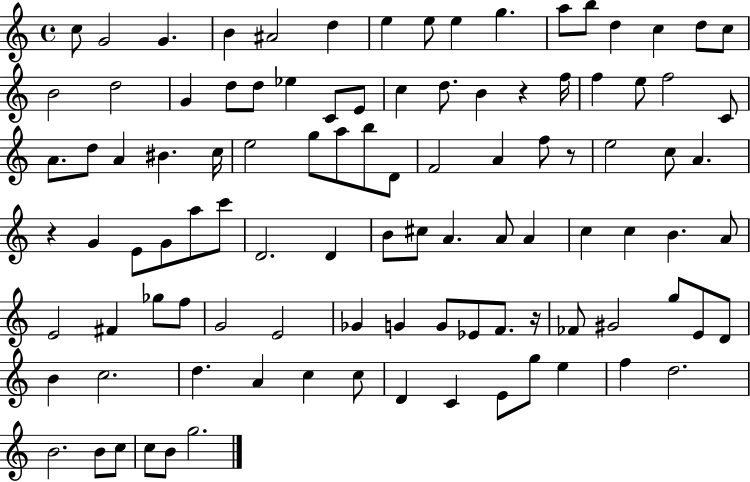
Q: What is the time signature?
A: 4/4